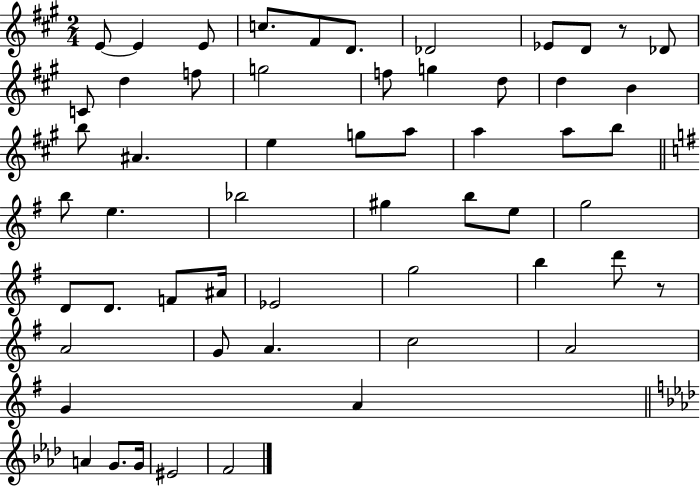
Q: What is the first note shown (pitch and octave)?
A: E4